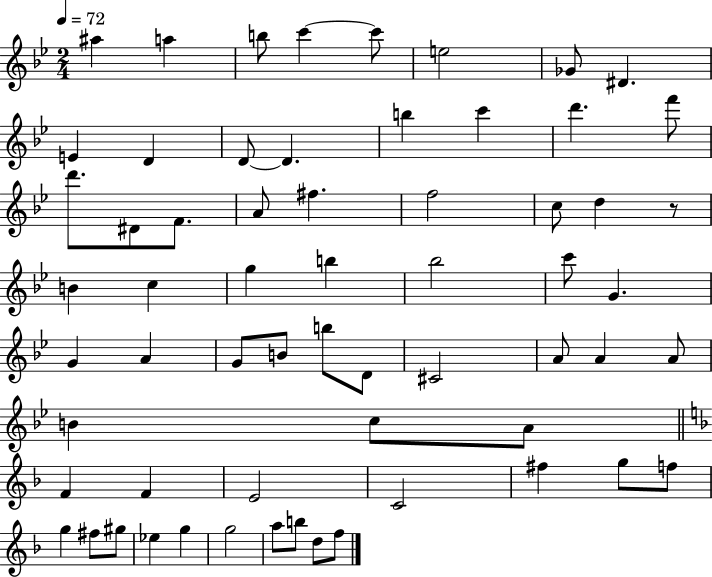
X:1
T:
M:2/4
L:1/8
Q:1/4=72
K:Bb
^a2 =a2 | =b c'2- c' | =e4 | _G ^D3 |
=E2 D2 | D- D3 | =b2 c'2 | d'3 f' |
d'3/2 ^D F3/2 | A ^f3 | f4 | c d2 z |
=B2 c2 | g2 =b2 | b4 | c' G3 |
G2 A2 | G =B =b D | ^C4 | A A2 A |
=B2 c A ||
K:F
F2 F2 | E4 | C4 | ^f2 g =f |
g2 ^f ^g | _e2 g2 | g4 | a =b d f |]